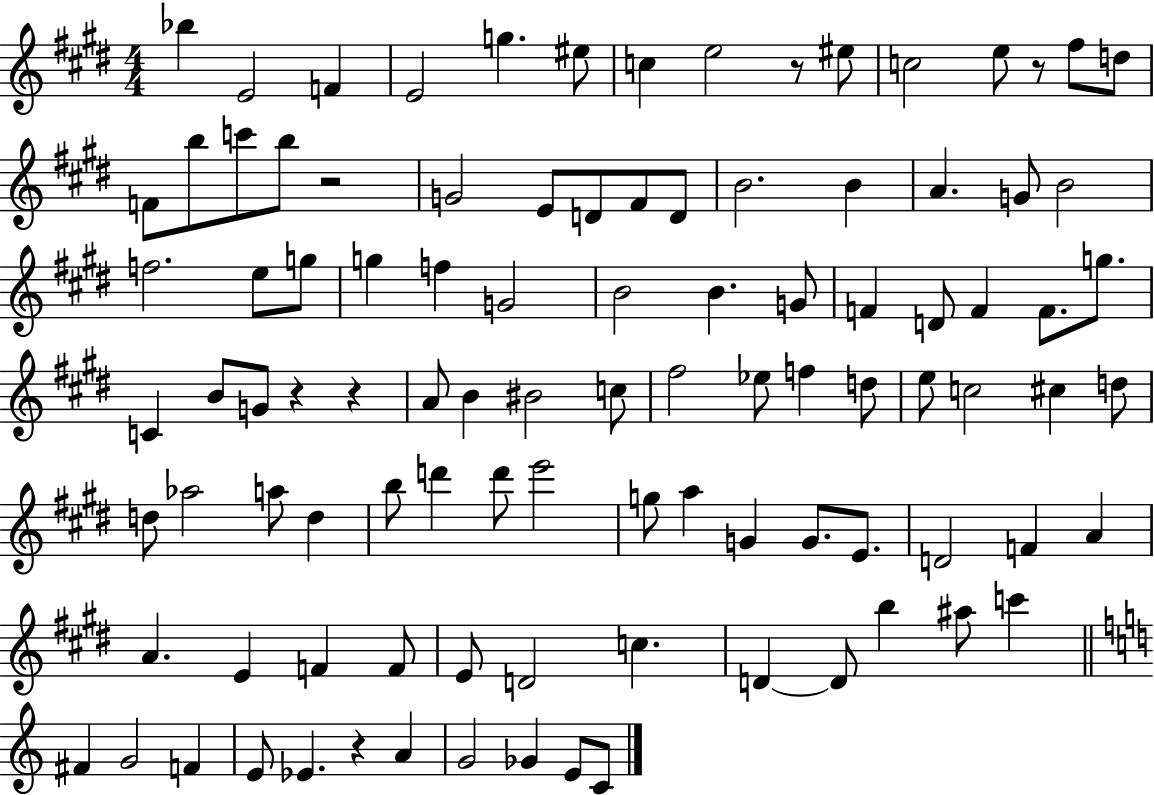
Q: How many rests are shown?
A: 6